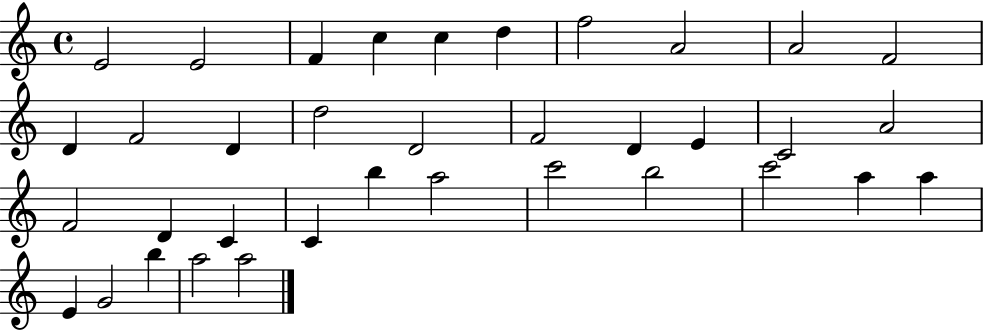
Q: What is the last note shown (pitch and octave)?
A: A5